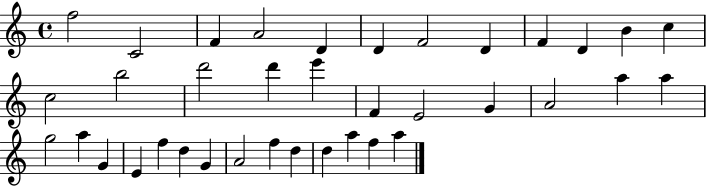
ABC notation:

X:1
T:
M:C
L:1/8
K:C
f4 C4 | F2 A4 D2 | D2 F4 D2 | F2 D2 B2 c2 |
c4 b4 | d'4 d'2 e'2 | F2 E4 G2 | A4 a2 a2 |
g4 a2 G2 | E2 f2 d2 G2 | A4 f2 d2 | d2 a2 f2 a2 |]